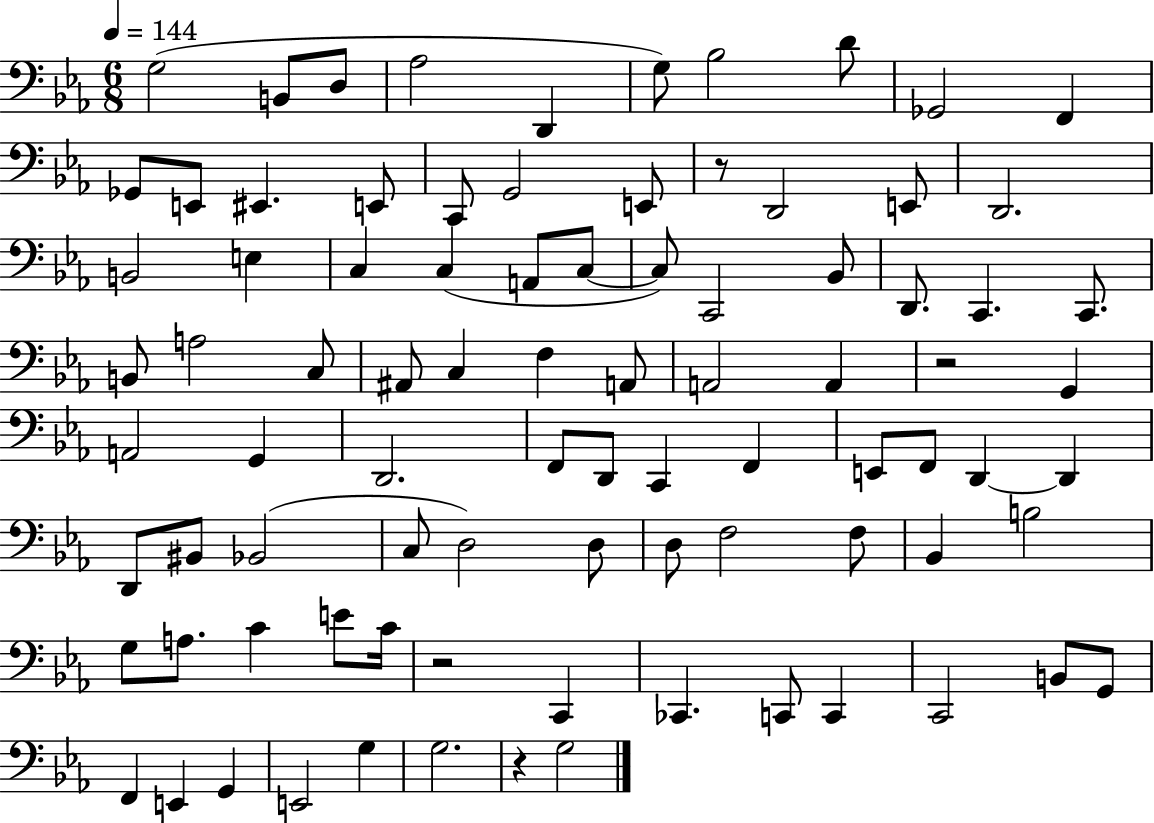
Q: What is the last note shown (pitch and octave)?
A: G3